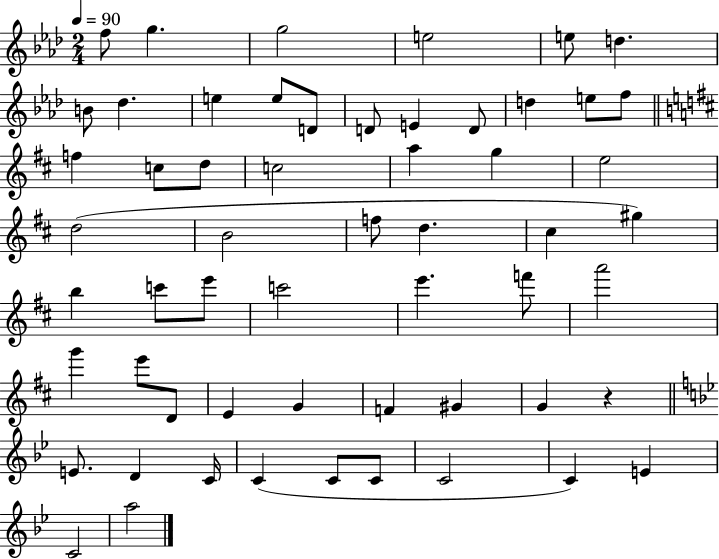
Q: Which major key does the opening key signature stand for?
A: Ab major